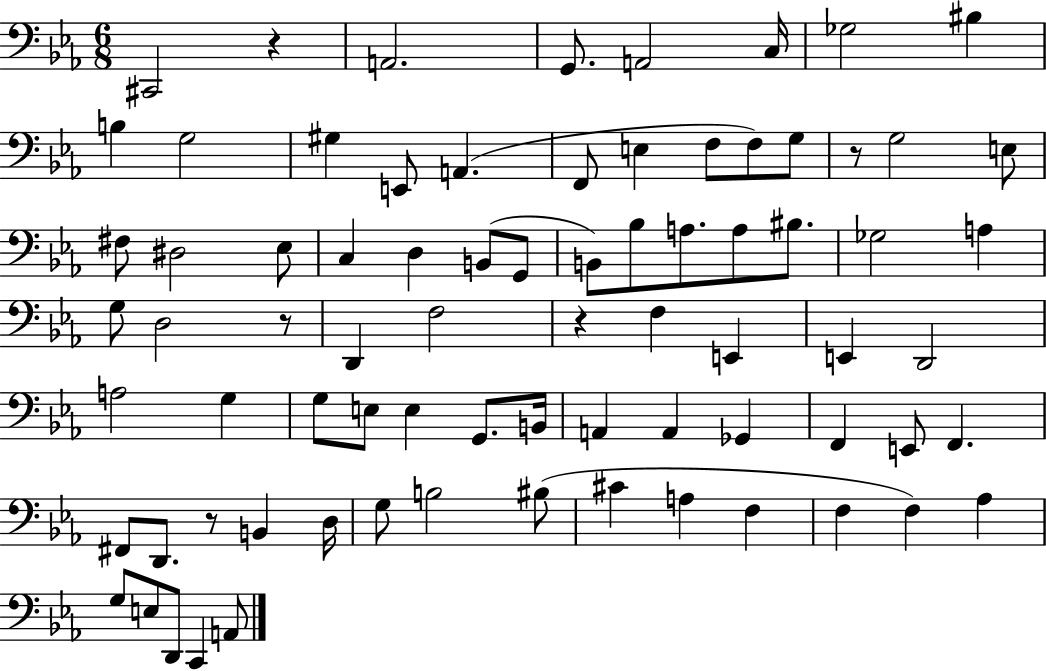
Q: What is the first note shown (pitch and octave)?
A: C#2